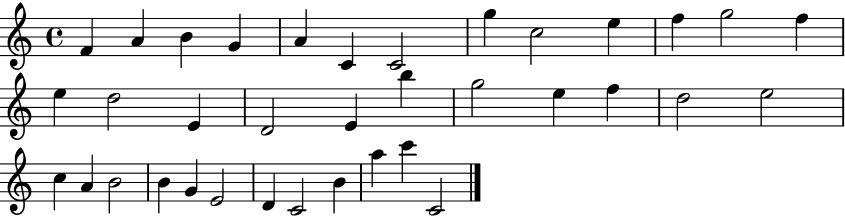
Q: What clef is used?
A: treble